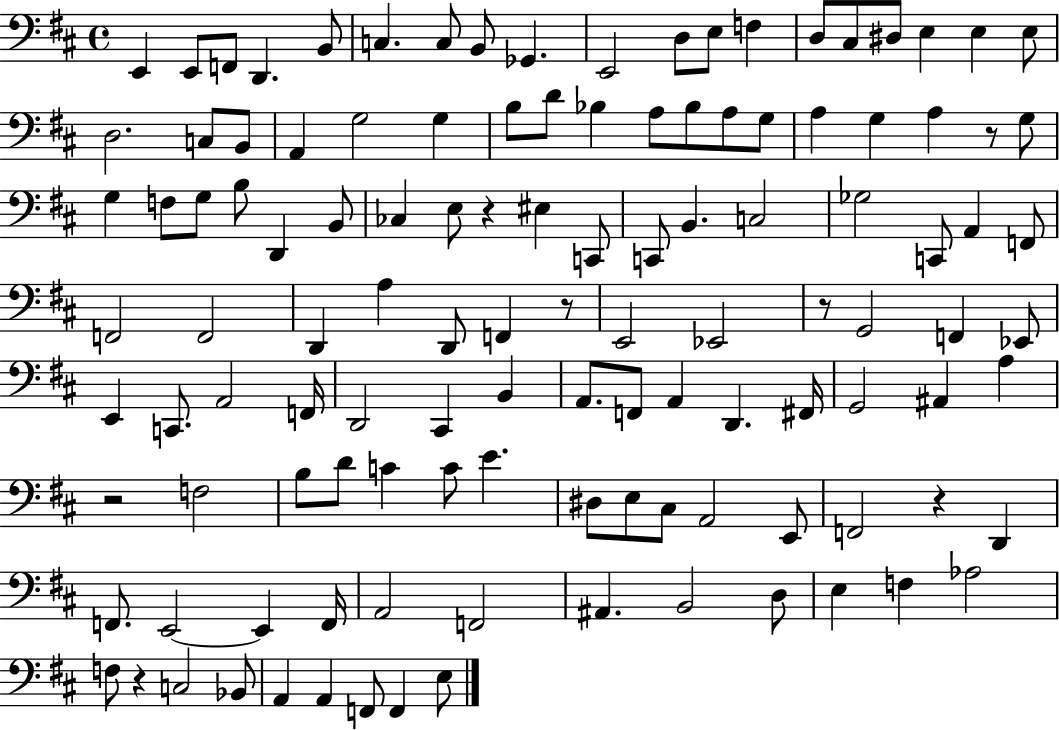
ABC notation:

X:1
T:
M:C
L:1/8
K:D clef=bass
E,,2 E,, =F,, D,,3 B,, | =C,3 =C, B,, _G,,3 | E,,4 D, E, =F,2 | D, C, ^D, E,2 E,2 E, |
D,6 =C, B,, | A,,2 G,4 G,2 | B, D _B,2 A, _B, A, G, | A,2 G,2 A,2 z G, |
G,2 =F, G, B, D,,2 B,, | _C,2 E, z2 ^E,2 =C,, | =C,, B,,3 =C,4 | _G,4 =C,, A,,2 =F,, |
=F,,4 =F,,4 | D,,2 A,2 D,, =F,,2 z | E,,4 _E,,4 | z G,,4 =F,,2 _E,, |
E,,2 =C,,3/2 A,,4 =F,,/2 | D,,4 C,,2 B,,2 | A,,3/2 =F,, A,,2 D,,3 ^F,,/2 | G,,4 ^A,,2 =A,2 |
z4 =F,4 | B, D =C2 =C E3 | ^D, E, C, A,,4 E,, | =F,,4 z2 D,,2 |
=F,,3/2 E,,4- E,,2 =F,,/2 | A,,4 =F,,4 | ^A,,3 B,,4 D, | E,2 =F,2 _A,4 |
=F, z2 =C,4 _B,, | A,,2 A,,2 =F,, =F,,2 E, |]